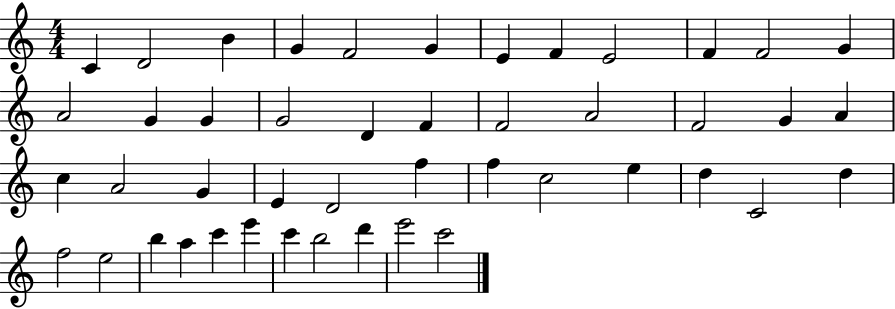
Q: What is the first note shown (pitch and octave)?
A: C4